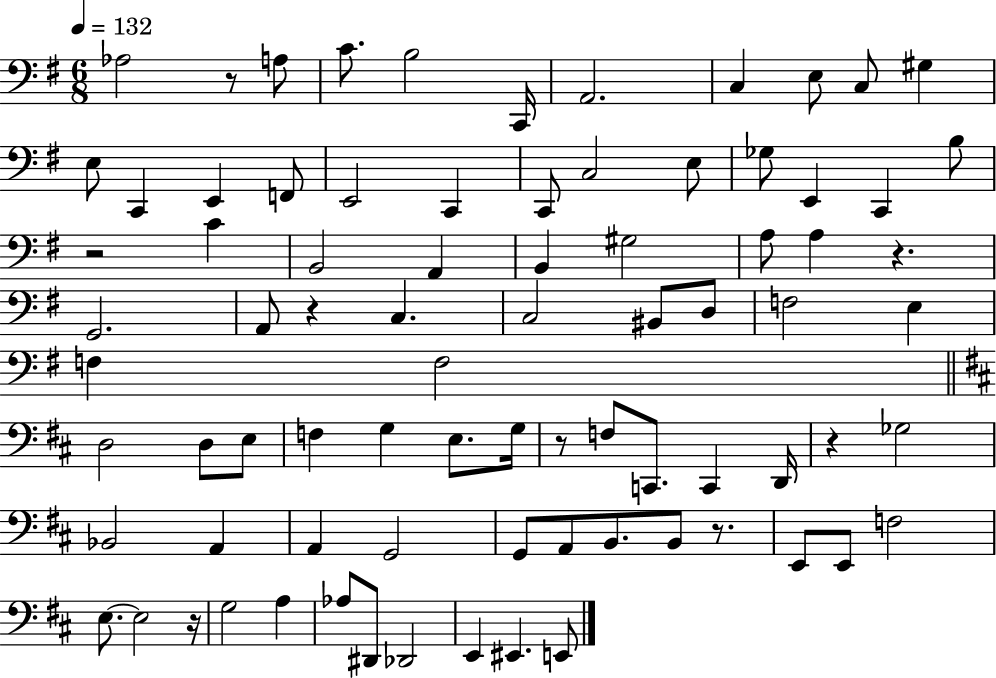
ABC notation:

X:1
T:
M:6/8
L:1/8
Q:1/4=132
K:G clef=bass
_A,4 z =A, | C3/2 B,4 C,,/2 | A,,6 | C,2 E, C, ^G,2 |
E, C,,2 E,,2 =F,, | E,,4 C,,2 | C,, C,4 E, | _G, E,,2 C,,2 B, |
z4 C2 | B,,4 A,,2 | B,,2 ^G,4 | A, A,2 z3 |
G,,6 | A,, z2 C,3 | C,4 ^B,, D, | =F,4 E,2 |
=F,2 =F,4 ||
K:Bm clef=bass
D,4 D, E, | =F,2 G,2 E,3/2 G,/2 | z =F, =C,,3/2 =C,,2 D,,/2 | z2 _G,4 |
_B,,4 A,,2 | A,,2 G,,4 | G,, A,, B,,3/2 B,, z3/2 | E,, E,, =F,4 |
E,3/2- E,4 z/2 | G,4 A,2 | _A, ^D,, _D,,4 | E,,2 ^E,,3 =E,, |]